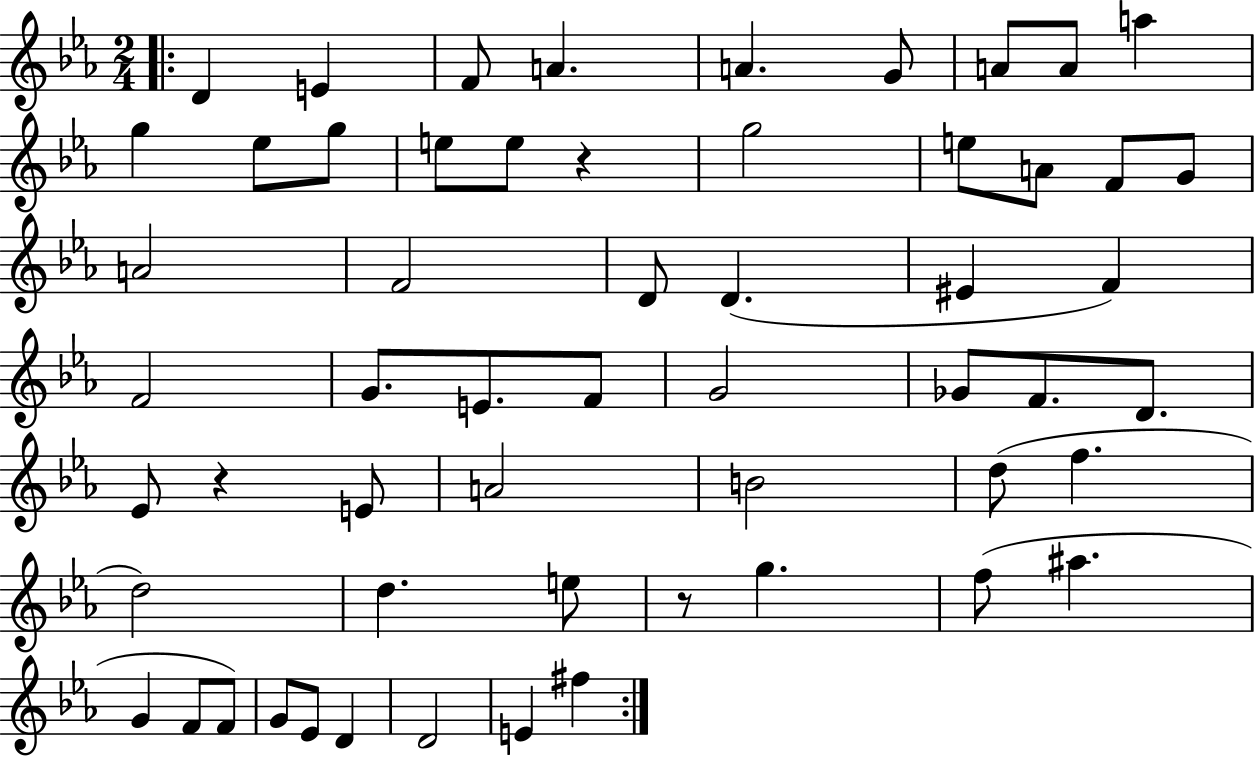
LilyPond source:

{
  \clef treble
  \numericTimeSignature
  \time 2/4
  \key ees \major
  \repeat volta 2 { \bar ".|:" d'4 e'4 | f'8 a'4. | a'4. g'8 | a'8 a'8 a''4 | \break g''4 ees''8 g''8 | e''8 e''8 r4 | g''2 | e''8 a'8 f'8 g'8 | \break a'2 | f'2 | d'8 d'4.( | eis'4 f'4) | \break f'2 | g'8. e'8. f'8 | g'2 | ges'8 f'8. d'8. | \break ees'8 r4 e'8 | a'2 | b'2 | d''8( f''4. | \break d''2) | d''4. e''8 | r8 g''4. | f''8( ais''4. | \break g'4 f'8 f'8) | g'8 ees'8 d'4 | d'2 | e'4 fis''4 | \break }
}